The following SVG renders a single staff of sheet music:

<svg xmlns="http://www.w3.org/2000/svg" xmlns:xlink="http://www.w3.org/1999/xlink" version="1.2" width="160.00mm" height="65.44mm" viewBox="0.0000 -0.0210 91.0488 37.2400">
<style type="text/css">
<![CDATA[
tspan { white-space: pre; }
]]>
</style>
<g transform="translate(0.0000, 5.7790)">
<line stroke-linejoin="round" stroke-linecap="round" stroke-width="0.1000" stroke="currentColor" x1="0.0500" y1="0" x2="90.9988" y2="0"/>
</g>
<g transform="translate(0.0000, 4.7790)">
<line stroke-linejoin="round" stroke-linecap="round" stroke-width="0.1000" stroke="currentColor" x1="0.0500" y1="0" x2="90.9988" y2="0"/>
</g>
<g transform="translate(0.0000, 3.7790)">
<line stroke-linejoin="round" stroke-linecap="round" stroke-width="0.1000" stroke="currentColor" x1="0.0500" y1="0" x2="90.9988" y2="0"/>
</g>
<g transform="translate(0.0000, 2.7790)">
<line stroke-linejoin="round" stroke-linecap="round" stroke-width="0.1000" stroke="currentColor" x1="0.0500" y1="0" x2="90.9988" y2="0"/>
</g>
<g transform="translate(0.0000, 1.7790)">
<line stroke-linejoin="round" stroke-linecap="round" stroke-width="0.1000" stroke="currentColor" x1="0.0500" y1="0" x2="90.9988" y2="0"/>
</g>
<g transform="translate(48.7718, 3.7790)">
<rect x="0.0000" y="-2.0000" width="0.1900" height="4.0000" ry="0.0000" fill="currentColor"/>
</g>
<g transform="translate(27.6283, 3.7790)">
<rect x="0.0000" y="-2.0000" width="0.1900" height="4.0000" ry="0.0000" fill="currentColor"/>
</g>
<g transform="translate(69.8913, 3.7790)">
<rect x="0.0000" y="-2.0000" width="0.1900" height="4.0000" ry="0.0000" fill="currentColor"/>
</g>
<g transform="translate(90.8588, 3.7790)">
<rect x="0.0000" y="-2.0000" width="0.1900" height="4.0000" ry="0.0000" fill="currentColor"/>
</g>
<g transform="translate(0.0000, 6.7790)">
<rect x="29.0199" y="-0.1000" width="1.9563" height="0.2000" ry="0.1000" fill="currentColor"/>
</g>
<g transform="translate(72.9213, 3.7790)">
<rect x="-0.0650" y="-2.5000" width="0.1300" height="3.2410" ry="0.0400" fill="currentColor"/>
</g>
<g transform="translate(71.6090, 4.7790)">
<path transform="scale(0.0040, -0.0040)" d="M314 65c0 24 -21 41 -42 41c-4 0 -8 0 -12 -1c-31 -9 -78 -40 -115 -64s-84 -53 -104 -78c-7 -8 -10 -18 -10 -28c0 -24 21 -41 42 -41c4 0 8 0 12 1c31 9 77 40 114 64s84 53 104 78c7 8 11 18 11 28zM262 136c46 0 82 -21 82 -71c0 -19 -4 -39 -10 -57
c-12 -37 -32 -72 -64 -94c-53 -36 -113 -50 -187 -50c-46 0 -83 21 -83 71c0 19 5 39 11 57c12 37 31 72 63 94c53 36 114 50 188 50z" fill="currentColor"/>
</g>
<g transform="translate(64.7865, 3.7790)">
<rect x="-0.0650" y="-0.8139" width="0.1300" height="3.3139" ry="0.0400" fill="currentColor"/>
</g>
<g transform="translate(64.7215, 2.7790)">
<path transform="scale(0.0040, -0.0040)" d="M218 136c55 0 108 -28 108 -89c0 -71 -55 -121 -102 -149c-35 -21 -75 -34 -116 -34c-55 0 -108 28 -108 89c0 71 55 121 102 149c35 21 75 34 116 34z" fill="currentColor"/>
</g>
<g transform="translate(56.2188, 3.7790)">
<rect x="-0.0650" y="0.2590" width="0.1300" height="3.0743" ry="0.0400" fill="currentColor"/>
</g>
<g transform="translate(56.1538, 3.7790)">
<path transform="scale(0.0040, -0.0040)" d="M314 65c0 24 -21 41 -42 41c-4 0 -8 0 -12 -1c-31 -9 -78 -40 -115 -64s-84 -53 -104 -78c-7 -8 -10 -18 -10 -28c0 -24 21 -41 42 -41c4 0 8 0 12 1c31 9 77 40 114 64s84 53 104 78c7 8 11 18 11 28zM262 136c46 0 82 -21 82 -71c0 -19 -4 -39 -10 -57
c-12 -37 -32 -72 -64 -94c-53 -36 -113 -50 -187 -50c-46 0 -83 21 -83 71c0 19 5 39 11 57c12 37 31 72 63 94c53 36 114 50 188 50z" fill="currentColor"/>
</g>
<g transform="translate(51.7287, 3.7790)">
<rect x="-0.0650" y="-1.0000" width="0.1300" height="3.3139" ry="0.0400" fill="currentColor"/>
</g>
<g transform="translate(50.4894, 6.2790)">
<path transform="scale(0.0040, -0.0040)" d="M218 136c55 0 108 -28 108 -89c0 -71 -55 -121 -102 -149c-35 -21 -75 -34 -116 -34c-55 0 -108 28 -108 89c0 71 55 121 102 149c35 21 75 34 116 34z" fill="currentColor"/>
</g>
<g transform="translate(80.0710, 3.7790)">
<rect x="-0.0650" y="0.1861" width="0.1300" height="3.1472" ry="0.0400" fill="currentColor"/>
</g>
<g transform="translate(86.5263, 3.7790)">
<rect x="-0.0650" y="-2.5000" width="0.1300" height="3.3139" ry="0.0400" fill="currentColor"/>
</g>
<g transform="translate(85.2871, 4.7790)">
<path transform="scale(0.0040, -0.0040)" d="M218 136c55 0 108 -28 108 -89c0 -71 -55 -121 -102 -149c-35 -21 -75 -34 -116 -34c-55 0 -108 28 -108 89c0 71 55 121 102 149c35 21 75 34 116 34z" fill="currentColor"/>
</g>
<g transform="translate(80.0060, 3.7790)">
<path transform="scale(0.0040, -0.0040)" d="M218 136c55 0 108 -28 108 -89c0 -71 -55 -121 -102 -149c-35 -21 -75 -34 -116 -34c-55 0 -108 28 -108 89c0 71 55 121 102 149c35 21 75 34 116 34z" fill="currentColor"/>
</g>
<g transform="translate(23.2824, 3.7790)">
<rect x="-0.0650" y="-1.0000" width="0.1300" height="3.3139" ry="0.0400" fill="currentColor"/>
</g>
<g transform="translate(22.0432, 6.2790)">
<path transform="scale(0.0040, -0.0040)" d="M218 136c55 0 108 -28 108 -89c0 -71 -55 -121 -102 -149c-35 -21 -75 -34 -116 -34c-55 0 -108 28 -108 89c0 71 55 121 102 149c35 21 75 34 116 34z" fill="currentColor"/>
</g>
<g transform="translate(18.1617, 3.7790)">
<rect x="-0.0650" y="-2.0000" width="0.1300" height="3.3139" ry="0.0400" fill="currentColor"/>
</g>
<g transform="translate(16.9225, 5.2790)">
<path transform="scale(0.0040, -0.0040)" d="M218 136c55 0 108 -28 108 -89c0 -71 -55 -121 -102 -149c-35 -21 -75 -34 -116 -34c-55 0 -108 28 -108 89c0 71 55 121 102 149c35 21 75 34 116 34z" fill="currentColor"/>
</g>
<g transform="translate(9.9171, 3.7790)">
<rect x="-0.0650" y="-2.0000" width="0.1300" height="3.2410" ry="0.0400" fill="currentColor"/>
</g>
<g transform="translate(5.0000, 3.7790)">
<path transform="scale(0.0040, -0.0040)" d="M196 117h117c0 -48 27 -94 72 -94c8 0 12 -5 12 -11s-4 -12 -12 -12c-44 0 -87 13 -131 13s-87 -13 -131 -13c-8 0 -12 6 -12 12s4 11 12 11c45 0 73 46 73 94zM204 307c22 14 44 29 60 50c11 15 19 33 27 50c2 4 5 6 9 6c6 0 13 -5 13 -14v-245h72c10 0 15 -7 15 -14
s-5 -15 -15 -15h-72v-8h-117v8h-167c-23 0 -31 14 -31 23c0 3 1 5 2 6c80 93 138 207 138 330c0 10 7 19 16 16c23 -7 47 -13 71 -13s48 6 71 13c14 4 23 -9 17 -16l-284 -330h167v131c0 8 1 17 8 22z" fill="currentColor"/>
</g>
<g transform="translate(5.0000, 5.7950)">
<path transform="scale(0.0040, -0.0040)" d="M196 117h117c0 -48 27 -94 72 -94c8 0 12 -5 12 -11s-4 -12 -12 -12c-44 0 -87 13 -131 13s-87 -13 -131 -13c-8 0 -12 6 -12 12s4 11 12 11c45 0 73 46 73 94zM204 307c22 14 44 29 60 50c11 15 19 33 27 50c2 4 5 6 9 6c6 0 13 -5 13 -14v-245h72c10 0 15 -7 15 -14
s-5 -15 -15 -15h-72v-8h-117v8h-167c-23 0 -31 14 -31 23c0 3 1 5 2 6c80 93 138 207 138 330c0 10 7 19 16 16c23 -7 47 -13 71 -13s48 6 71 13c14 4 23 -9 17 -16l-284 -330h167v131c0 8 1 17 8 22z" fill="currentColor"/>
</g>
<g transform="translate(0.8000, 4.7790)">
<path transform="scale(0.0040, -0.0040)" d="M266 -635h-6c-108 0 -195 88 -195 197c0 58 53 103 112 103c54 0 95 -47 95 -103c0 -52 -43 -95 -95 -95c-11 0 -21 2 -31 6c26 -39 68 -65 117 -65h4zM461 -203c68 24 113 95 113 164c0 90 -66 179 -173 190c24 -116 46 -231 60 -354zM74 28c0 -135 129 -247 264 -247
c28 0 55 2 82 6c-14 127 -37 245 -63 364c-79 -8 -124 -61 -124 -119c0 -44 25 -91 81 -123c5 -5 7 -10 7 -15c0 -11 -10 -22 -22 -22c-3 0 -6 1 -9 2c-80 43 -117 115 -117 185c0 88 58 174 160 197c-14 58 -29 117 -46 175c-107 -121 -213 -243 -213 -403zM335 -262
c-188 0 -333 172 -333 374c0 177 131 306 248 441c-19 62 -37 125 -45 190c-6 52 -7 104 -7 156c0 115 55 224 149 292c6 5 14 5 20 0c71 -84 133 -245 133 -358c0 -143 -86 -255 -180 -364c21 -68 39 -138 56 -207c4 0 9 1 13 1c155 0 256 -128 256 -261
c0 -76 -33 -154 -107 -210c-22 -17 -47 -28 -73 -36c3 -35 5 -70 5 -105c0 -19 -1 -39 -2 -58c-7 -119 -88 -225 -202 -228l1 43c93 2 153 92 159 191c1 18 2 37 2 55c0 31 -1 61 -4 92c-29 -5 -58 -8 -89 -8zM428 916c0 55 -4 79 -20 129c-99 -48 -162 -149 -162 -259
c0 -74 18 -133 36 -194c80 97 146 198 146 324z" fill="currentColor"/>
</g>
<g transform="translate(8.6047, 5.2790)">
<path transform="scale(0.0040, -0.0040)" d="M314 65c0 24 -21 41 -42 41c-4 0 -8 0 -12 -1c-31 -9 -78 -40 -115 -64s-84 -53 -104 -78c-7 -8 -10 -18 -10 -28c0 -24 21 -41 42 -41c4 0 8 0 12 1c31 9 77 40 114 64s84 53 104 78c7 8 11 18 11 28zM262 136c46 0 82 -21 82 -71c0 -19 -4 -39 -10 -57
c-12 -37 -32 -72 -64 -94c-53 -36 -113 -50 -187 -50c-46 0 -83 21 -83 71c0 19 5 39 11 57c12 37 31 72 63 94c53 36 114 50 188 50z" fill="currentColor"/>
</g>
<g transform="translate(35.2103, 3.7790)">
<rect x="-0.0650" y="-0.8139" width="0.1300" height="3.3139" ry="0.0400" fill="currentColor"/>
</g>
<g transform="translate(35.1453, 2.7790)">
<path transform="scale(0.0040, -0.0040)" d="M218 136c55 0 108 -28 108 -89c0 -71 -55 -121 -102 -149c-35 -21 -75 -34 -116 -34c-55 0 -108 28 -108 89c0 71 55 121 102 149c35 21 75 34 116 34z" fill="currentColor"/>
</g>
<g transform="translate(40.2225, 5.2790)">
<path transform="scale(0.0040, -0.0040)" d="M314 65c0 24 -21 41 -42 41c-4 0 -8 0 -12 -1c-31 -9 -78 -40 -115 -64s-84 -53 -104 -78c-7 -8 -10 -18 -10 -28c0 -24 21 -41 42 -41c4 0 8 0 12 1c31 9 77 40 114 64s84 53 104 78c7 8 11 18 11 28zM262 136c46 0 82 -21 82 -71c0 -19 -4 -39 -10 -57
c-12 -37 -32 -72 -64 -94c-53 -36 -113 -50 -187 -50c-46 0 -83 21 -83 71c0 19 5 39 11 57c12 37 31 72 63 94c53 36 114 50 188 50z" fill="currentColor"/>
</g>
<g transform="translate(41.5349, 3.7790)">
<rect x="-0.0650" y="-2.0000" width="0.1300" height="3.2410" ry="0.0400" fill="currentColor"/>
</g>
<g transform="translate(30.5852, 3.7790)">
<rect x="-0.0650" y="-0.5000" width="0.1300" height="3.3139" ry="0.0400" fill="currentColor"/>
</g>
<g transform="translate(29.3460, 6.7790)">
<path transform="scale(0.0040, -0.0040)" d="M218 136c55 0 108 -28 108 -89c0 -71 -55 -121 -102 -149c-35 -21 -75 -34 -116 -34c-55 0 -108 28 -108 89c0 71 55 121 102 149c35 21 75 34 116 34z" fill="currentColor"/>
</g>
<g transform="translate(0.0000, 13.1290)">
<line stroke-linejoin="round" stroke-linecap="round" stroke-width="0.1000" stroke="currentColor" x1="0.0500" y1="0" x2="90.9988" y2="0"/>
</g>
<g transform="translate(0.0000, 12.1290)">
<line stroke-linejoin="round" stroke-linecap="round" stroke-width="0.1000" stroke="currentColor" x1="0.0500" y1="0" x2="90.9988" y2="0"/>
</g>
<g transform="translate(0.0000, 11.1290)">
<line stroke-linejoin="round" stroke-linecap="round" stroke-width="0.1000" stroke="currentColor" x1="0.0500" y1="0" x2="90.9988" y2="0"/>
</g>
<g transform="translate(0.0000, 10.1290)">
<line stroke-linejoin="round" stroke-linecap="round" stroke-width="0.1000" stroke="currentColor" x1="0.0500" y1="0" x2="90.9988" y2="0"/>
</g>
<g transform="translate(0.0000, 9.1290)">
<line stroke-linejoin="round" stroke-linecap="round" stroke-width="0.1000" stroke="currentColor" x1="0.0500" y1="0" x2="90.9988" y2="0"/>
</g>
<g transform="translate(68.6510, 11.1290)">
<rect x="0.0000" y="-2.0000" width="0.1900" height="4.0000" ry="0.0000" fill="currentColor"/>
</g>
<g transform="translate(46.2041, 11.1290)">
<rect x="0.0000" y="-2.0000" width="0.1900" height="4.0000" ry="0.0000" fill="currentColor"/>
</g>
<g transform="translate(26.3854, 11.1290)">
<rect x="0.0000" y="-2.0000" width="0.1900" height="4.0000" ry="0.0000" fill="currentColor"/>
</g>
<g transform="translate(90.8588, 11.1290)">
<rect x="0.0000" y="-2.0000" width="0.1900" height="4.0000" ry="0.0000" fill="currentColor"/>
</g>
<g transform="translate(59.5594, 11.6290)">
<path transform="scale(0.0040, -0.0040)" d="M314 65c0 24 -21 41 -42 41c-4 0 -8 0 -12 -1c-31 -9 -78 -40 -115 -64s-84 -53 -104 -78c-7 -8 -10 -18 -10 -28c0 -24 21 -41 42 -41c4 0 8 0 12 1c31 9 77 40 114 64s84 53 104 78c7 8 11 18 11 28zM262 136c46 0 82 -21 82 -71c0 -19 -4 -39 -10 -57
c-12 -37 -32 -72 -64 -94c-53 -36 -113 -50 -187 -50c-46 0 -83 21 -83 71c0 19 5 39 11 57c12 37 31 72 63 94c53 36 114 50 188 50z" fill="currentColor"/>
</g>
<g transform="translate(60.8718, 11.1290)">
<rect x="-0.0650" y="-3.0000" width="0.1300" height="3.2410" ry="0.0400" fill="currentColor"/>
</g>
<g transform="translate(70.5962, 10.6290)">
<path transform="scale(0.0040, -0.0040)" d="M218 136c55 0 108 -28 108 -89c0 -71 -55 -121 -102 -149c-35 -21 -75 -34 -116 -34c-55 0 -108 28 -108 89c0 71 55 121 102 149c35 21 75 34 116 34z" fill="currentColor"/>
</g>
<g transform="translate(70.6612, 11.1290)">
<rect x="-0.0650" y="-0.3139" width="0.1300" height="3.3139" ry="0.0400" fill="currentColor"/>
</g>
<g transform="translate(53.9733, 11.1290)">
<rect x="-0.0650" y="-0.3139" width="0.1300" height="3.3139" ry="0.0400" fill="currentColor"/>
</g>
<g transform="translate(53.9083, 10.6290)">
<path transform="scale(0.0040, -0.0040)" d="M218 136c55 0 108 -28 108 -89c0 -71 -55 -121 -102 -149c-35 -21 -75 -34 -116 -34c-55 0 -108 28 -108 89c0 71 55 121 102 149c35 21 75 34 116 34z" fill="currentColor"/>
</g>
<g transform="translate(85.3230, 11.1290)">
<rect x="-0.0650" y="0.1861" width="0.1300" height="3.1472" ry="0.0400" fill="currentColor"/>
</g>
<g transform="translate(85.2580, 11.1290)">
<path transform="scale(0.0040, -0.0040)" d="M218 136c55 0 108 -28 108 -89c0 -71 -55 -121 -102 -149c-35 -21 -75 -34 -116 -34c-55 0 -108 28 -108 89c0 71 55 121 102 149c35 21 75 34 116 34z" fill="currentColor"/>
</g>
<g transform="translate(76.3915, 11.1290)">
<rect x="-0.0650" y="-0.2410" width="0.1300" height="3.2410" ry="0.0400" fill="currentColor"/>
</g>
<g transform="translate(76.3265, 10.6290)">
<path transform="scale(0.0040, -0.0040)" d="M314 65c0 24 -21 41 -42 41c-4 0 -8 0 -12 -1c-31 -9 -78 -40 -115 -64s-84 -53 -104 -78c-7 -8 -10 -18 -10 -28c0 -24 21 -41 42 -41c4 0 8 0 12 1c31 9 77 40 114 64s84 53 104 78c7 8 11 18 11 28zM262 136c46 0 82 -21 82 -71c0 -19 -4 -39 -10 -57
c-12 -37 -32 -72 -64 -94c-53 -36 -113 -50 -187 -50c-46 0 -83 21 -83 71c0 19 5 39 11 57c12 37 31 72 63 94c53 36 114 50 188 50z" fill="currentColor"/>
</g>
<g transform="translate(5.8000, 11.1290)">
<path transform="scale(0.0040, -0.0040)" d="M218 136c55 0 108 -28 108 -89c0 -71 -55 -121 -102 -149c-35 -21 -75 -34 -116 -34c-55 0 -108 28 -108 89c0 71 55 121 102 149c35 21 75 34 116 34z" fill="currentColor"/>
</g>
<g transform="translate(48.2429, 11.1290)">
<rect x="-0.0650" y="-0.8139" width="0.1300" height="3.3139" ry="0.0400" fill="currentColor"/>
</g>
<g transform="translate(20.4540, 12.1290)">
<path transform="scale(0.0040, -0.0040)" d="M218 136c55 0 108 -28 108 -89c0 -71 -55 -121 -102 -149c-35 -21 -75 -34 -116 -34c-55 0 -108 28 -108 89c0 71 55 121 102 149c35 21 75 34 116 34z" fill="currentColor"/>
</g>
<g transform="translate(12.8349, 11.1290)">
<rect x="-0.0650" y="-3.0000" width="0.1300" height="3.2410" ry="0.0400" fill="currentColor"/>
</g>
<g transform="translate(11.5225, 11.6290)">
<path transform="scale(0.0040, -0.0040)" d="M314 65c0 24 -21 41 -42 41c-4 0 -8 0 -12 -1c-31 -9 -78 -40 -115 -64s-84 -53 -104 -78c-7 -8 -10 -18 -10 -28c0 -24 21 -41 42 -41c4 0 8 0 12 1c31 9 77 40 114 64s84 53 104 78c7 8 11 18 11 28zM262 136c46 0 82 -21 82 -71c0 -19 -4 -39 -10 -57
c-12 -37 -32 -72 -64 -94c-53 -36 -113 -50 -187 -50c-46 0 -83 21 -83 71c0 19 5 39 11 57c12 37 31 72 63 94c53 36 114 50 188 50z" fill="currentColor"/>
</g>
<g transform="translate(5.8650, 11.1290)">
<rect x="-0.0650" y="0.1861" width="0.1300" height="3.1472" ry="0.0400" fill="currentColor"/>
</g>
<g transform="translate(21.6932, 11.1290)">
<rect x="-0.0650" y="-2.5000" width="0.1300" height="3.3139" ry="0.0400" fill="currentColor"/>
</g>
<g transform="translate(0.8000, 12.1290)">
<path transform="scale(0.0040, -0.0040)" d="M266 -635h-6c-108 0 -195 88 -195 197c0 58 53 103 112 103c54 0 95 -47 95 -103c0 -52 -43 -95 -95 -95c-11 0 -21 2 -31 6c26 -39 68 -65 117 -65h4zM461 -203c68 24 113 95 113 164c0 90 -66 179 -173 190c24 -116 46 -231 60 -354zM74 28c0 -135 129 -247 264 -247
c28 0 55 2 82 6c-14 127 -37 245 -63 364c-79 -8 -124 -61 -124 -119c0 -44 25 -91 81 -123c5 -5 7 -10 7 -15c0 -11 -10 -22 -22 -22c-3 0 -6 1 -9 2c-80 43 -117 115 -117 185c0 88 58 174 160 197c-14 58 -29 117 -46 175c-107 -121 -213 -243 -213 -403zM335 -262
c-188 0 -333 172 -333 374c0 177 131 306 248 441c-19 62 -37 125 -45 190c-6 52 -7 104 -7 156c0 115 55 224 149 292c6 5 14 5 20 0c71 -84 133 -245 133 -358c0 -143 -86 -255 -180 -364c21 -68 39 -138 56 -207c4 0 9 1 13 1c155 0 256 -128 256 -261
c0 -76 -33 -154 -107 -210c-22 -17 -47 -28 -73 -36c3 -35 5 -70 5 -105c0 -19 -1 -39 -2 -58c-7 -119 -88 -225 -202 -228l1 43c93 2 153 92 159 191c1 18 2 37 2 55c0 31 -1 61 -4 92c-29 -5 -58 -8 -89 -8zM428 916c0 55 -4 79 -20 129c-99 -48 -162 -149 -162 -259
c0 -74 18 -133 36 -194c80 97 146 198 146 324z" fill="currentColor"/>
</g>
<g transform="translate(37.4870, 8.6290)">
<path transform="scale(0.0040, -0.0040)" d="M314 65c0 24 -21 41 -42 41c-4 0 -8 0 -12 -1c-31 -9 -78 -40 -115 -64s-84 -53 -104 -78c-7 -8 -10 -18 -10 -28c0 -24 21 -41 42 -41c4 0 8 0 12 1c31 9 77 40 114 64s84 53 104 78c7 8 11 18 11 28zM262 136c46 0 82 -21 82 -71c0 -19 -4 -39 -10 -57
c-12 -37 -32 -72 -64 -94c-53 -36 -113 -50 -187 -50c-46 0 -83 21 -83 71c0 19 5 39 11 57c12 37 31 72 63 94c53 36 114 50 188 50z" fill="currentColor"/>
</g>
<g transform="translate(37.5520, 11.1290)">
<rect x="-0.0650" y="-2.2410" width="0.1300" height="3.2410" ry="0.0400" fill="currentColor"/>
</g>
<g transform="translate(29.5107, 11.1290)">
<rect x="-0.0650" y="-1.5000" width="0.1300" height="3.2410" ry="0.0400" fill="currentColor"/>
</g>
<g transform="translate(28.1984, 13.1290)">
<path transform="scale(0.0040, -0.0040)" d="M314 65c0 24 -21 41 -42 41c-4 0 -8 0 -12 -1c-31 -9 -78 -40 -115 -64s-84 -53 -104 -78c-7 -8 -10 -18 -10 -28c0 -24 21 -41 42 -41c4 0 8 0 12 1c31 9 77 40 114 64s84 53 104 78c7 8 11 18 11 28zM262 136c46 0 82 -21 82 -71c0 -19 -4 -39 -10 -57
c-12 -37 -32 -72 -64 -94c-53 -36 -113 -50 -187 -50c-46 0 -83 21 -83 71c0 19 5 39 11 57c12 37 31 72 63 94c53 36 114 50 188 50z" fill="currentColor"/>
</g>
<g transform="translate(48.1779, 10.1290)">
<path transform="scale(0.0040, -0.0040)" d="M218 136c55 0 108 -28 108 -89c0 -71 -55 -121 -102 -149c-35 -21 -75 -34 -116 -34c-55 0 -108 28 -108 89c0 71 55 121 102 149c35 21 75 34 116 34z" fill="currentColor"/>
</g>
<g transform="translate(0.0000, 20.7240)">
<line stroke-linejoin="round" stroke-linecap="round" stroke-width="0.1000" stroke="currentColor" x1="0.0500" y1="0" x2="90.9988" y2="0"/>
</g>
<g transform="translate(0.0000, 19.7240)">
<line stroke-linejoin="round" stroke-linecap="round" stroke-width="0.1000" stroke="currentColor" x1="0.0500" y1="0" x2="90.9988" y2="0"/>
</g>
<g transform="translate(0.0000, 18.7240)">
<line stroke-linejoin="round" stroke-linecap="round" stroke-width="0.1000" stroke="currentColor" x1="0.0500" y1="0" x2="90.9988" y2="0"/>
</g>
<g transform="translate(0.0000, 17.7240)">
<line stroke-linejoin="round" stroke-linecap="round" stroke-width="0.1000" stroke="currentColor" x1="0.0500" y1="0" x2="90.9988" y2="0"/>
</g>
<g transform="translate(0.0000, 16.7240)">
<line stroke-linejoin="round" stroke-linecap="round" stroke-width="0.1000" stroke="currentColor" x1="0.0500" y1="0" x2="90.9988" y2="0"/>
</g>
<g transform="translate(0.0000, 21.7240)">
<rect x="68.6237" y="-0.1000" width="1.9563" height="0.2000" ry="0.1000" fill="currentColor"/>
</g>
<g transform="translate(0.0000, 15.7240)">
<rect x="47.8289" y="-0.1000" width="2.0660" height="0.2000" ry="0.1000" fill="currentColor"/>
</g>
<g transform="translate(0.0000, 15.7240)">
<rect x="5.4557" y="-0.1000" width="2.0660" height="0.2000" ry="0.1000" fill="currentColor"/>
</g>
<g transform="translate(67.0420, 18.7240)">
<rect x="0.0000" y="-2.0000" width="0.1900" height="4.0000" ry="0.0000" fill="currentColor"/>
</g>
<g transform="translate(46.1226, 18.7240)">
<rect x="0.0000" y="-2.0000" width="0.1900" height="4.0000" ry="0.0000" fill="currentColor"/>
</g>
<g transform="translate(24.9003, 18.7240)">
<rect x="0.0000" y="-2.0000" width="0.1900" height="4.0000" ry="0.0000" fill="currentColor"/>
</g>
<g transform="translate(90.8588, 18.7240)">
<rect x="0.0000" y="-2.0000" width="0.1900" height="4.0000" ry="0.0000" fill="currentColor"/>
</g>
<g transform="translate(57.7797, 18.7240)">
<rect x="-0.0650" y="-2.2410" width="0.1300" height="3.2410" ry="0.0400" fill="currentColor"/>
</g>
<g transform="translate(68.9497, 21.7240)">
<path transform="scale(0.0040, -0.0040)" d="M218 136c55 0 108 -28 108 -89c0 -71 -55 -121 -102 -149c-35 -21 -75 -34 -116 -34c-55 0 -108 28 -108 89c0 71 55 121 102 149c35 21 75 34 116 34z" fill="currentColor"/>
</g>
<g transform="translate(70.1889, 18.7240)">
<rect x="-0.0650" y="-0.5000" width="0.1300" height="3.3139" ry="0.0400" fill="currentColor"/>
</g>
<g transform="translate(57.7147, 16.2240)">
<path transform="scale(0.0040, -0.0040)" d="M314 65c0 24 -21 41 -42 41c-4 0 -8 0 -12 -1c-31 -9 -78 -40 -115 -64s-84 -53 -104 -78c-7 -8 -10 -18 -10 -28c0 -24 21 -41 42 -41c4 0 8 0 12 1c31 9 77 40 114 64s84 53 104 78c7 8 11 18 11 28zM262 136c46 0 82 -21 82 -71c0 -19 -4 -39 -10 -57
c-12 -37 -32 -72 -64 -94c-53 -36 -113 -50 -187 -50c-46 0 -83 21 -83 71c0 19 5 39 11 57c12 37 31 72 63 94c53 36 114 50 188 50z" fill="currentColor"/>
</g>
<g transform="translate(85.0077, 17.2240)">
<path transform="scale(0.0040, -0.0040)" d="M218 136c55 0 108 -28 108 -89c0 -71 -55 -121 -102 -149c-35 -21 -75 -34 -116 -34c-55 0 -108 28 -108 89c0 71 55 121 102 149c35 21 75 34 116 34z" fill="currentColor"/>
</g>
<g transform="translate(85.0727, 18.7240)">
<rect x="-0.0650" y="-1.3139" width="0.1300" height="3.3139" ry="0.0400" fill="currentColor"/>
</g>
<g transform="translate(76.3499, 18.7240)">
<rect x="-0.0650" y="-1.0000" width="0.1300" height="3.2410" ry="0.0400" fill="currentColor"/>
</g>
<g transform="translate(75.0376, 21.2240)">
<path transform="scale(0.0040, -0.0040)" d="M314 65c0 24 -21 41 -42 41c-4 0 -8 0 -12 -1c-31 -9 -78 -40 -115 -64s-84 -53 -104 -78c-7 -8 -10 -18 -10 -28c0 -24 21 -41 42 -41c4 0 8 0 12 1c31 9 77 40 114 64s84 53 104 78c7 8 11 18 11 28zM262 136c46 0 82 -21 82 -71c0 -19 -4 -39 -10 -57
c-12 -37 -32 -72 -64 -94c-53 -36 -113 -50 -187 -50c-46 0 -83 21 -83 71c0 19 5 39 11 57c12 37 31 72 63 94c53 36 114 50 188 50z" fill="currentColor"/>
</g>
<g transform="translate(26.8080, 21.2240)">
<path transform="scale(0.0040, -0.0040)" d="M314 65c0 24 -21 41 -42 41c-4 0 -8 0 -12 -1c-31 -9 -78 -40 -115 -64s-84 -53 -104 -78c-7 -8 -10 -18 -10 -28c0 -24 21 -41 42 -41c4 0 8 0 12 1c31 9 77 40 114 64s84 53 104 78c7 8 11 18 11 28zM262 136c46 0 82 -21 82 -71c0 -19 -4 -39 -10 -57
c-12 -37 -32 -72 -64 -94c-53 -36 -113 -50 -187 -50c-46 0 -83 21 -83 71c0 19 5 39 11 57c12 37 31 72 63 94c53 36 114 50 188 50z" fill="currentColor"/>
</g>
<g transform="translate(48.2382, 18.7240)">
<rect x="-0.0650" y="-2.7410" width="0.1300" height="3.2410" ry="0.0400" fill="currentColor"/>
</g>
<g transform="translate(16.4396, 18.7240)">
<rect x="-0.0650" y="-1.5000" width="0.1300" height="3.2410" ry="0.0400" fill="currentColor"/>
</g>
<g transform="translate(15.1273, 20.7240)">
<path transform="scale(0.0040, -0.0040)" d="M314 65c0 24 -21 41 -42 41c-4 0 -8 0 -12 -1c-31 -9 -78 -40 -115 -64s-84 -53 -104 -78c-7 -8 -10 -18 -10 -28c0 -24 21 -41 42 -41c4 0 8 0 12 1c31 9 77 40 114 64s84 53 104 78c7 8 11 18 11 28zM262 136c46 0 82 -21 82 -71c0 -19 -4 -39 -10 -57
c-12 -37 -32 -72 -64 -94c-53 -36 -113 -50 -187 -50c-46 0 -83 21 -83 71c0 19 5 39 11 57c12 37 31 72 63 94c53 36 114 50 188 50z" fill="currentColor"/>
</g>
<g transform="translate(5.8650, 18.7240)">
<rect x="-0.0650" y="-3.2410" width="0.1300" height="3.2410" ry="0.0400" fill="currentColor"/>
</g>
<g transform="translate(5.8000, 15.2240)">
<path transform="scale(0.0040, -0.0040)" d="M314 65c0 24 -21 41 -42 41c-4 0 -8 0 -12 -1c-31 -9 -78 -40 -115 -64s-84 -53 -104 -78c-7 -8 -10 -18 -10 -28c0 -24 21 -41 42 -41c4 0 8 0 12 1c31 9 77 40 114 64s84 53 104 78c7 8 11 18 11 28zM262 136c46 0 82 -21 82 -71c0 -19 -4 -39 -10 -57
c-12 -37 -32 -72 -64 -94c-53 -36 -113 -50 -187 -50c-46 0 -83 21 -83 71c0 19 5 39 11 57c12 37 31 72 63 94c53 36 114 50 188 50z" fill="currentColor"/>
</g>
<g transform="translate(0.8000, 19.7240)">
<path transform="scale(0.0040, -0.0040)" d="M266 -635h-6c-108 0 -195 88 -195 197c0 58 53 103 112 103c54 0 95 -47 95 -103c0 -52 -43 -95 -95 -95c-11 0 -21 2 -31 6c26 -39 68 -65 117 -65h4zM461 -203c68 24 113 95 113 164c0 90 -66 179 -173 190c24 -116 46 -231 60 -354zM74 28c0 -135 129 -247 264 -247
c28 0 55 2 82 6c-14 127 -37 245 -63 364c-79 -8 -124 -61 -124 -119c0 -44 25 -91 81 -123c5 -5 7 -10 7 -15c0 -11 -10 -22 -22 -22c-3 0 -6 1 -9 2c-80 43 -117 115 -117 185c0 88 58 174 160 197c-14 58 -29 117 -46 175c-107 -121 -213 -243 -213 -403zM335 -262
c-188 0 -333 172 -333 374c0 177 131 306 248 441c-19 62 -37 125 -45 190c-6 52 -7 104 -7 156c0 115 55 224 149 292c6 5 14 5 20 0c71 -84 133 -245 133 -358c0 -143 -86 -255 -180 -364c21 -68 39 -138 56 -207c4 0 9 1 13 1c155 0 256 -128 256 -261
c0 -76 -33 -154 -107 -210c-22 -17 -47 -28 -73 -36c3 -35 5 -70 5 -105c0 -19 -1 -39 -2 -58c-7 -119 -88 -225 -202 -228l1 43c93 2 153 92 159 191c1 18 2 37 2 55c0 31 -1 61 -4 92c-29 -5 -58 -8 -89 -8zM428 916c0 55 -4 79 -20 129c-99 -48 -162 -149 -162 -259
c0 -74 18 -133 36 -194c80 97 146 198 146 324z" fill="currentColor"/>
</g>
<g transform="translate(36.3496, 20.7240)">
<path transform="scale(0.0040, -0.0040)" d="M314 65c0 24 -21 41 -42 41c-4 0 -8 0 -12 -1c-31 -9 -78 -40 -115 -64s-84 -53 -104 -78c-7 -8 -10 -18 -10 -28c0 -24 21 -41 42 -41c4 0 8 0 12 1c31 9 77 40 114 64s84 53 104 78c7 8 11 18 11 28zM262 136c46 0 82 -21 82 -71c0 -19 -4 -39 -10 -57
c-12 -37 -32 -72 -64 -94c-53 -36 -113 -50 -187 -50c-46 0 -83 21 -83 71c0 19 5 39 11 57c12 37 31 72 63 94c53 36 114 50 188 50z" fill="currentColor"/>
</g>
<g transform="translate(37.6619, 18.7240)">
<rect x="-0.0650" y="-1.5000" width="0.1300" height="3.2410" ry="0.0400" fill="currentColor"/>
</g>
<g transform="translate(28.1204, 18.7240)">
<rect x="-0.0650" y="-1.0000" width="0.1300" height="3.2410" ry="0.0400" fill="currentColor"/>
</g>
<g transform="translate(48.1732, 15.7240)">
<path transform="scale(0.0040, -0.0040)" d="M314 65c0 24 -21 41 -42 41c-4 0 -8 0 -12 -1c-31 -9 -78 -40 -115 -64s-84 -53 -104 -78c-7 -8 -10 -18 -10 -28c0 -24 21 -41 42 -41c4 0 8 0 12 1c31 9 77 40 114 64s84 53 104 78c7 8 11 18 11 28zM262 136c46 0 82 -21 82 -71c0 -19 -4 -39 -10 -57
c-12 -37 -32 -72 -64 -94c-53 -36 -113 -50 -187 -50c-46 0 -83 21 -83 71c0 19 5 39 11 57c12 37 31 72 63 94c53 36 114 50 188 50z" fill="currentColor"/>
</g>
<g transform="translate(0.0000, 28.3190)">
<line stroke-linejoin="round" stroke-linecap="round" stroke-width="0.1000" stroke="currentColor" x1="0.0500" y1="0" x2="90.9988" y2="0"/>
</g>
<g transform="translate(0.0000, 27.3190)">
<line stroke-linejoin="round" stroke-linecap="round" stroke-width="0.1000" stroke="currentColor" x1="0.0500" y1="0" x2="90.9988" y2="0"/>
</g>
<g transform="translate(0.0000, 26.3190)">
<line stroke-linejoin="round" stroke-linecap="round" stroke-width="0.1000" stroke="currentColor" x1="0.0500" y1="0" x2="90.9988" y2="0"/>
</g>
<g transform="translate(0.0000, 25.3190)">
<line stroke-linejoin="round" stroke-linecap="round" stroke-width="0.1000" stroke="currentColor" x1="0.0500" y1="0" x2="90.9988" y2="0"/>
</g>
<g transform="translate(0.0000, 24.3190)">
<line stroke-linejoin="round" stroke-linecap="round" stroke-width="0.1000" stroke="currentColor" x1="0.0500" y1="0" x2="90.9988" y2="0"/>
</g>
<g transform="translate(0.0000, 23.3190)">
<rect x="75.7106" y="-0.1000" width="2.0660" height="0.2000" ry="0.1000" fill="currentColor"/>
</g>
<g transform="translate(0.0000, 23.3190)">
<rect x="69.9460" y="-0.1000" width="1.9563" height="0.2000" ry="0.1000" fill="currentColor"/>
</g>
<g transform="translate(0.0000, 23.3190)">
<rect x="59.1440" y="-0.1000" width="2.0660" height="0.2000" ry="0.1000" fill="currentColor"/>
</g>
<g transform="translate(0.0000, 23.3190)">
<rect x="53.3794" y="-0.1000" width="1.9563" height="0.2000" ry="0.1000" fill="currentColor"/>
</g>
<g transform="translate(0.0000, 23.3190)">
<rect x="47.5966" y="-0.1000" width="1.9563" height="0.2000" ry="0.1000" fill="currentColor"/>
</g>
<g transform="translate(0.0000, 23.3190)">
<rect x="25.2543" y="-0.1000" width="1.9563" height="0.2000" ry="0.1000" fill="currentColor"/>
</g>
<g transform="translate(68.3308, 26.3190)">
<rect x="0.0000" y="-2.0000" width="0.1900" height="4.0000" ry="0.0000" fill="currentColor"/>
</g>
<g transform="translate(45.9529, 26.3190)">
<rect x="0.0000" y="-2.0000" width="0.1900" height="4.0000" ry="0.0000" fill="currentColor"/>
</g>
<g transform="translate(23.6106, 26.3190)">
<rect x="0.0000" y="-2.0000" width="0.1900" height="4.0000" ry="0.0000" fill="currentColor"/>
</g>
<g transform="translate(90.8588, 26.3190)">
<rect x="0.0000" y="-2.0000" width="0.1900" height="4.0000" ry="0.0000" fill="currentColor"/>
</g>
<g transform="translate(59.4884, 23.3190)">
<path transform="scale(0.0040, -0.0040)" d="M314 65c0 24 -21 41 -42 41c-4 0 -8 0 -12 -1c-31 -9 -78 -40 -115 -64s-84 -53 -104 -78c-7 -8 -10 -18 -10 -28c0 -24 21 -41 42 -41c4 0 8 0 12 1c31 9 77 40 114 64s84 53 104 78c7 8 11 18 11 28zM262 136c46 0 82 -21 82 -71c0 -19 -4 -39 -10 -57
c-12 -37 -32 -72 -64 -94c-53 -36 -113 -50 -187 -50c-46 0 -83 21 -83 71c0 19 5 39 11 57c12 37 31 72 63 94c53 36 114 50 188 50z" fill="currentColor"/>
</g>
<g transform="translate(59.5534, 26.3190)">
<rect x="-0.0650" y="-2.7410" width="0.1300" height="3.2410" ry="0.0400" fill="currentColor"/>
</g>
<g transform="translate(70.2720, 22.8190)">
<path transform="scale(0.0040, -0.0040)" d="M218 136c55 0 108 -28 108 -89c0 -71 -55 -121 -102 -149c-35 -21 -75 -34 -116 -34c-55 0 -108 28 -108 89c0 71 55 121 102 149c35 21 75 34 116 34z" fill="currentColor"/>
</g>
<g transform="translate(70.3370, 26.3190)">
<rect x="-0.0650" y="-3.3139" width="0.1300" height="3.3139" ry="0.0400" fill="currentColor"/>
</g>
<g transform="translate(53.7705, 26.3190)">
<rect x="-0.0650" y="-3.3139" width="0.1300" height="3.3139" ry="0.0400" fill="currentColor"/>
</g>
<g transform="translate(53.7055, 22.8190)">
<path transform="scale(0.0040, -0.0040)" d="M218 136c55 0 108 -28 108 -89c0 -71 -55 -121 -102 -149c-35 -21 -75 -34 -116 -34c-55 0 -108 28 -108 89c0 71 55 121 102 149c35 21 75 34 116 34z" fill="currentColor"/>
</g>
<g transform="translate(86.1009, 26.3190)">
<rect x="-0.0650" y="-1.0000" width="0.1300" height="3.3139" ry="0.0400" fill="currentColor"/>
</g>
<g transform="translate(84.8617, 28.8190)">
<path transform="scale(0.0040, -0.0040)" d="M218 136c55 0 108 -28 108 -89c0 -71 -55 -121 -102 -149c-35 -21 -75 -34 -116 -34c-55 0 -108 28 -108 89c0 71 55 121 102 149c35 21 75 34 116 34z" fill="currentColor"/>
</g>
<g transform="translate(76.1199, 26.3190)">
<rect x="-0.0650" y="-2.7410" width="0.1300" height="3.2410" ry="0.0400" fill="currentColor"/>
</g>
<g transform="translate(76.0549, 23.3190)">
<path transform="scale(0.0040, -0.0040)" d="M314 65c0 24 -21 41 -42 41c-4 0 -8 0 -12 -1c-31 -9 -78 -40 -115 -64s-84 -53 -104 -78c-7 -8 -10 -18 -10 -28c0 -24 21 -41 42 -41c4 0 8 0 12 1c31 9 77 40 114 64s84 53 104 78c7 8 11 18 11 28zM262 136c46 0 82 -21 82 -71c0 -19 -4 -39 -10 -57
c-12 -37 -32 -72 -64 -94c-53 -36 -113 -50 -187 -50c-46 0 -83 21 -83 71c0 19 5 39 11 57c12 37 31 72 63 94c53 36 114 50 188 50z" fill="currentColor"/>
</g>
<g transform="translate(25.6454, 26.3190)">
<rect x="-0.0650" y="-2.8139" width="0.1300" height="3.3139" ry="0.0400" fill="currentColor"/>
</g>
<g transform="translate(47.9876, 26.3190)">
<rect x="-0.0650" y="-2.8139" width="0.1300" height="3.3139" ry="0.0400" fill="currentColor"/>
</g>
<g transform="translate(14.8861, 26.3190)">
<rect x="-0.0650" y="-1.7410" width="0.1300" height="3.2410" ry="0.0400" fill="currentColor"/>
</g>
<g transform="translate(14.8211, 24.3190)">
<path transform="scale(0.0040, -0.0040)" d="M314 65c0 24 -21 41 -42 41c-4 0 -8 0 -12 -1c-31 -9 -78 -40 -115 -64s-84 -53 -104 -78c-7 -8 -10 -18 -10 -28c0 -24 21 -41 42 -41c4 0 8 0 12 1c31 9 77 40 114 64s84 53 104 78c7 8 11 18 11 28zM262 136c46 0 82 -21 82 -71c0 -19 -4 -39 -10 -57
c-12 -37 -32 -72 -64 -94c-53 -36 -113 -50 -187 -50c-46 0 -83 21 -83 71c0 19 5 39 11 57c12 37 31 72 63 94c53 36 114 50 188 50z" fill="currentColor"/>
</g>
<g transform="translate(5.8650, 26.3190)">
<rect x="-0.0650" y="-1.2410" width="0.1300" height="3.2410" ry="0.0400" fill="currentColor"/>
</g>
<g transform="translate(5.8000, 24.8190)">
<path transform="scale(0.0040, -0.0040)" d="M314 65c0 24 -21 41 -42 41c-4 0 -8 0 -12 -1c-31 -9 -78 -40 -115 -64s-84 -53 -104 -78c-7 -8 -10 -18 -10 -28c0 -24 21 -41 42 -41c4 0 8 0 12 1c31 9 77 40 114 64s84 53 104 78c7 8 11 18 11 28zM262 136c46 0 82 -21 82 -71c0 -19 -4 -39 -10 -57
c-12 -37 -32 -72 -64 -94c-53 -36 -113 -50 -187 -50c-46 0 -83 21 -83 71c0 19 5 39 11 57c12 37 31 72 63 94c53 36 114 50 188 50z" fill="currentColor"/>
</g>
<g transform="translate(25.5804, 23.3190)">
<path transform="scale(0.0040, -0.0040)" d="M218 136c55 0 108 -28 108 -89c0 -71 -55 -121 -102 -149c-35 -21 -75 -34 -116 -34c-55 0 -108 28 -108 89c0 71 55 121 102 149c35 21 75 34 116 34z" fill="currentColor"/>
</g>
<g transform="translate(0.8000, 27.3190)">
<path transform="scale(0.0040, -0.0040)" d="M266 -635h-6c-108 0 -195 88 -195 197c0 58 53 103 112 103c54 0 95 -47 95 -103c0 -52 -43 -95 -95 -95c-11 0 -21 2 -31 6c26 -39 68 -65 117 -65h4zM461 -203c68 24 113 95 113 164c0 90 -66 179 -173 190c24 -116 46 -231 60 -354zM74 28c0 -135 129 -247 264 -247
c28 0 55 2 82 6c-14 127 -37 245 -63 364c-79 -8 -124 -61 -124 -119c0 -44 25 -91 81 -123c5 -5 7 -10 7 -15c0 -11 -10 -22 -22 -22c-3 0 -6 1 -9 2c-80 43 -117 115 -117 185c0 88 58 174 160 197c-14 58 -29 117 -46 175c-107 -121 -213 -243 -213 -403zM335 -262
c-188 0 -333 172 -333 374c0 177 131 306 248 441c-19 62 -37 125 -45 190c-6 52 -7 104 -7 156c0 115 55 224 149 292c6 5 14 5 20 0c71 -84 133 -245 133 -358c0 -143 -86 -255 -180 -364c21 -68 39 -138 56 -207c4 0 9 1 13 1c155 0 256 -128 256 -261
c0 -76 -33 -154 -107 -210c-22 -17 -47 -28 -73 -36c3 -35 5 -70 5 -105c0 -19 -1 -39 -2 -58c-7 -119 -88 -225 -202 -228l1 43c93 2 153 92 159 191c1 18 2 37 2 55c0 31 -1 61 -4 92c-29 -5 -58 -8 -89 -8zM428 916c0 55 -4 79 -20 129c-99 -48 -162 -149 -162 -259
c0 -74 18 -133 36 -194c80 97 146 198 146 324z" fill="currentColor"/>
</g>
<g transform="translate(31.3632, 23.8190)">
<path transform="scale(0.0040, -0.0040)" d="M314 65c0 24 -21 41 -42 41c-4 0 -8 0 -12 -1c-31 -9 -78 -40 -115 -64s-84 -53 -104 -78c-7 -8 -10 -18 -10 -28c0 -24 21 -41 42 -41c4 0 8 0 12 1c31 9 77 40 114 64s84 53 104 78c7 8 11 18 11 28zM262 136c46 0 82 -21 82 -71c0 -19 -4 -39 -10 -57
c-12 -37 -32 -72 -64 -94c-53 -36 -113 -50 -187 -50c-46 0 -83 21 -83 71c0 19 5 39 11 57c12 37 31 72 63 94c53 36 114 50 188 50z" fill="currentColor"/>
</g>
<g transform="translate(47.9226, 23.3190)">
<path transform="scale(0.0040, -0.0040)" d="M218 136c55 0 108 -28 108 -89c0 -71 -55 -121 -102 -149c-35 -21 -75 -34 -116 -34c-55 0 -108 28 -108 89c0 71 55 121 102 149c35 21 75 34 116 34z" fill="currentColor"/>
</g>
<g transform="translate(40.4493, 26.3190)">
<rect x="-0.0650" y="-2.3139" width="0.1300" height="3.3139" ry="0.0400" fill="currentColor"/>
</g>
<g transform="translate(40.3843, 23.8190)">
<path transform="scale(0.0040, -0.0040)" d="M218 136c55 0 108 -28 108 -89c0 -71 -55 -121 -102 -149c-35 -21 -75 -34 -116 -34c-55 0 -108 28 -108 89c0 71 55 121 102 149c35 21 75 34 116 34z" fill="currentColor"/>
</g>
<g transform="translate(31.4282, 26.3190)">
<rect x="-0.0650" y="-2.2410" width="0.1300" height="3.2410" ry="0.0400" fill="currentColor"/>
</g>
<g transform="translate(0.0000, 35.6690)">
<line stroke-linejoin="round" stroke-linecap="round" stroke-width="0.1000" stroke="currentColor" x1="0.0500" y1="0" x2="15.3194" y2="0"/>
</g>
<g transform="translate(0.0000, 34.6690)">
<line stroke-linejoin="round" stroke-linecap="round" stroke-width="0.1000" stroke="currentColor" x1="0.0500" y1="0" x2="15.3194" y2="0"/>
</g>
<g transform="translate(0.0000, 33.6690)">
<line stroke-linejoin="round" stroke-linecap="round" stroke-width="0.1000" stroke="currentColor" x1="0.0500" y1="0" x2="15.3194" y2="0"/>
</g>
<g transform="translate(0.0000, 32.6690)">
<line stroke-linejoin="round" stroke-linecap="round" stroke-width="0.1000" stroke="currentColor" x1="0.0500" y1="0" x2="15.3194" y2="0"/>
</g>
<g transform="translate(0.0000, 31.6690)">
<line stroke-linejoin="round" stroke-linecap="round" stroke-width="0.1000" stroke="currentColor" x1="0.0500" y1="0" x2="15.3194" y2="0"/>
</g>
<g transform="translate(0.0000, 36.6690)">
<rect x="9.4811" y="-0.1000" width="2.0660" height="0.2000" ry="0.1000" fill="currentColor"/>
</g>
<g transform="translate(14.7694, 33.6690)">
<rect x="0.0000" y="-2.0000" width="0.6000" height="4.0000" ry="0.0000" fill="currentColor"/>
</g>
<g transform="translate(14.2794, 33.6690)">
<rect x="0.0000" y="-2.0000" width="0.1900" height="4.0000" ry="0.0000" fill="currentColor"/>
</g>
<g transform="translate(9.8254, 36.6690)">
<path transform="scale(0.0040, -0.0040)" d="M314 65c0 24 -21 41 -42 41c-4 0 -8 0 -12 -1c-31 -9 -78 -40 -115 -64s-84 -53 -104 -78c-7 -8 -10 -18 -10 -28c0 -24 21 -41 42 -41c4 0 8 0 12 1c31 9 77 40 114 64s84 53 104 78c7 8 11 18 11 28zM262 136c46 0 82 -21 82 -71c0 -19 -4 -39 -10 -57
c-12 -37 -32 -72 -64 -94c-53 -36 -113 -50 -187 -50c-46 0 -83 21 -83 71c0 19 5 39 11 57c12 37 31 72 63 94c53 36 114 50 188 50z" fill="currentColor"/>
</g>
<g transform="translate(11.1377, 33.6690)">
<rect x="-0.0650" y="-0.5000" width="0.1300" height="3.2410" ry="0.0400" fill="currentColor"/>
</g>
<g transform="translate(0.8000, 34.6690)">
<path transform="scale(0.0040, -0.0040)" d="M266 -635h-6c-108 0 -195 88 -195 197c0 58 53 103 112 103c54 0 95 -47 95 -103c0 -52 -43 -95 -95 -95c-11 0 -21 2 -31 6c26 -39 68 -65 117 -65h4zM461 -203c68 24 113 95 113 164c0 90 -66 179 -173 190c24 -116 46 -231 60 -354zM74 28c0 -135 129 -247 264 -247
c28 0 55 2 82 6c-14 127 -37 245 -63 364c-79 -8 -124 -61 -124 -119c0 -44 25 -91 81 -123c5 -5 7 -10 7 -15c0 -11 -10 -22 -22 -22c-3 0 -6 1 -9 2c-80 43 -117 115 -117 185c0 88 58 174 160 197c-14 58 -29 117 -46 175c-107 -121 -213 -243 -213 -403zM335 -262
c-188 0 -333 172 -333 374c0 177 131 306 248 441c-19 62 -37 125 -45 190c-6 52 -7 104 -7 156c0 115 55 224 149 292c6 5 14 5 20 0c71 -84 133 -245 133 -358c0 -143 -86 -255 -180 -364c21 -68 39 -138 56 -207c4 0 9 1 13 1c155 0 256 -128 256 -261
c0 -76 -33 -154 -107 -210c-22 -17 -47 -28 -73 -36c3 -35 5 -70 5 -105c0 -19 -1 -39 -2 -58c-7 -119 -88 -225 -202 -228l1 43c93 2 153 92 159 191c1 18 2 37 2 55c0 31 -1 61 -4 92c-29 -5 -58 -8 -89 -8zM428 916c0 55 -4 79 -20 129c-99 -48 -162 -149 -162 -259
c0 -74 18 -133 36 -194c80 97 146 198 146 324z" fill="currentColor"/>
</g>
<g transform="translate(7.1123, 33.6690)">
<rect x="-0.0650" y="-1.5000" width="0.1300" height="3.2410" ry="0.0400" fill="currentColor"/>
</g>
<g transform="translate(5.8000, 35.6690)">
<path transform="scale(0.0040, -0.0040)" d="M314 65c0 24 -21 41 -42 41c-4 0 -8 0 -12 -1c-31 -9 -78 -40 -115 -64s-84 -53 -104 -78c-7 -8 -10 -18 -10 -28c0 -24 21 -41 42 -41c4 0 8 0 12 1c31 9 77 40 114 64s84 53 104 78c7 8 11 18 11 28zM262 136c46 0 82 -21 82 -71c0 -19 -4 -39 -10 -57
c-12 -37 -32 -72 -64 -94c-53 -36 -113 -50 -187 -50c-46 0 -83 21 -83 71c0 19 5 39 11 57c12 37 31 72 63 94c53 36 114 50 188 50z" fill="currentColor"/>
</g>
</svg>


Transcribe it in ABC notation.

X:1
T:
M:4/4
L:1/8
K:C
F4 F2 D2 | C2 d2 F4 | D2 B4 d2 | G4 B2 G2 |
B2 A4 G2 | E4 g4 | d2 c2 A4 | c2 c4 B2 |
b4 E4 | D4 E4 | a4 g4 | C2 D4 e2 |
e4 f4 | a2 g4 g2 | a2 b2 a4 | b2 a4 D2 |
E4 C4 |]